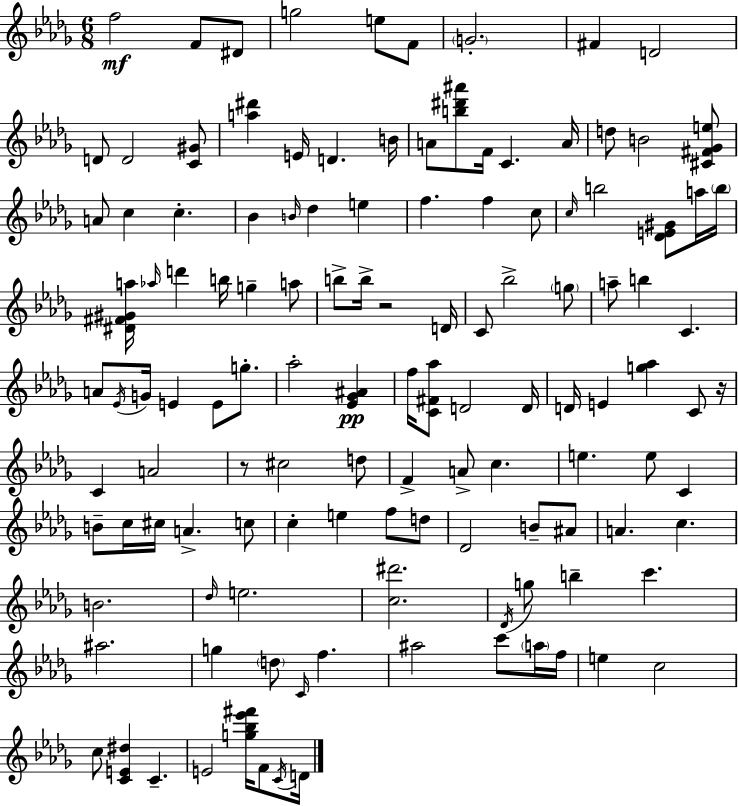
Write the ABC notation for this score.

X:1
T:
M:6/8
L:1/8
K:Bbm
!mf!f4 F ^D | =g4 =e F | .=G6 | ^F2 =D4 |
=D =D4 [C^G] | [=a^d']2 =E/2 =D3 =B/2 | =A [=b^d'^a'] F/2 C3 =A/2 | =d =B4 [^C^FG=e] |
=A c2 .c3 | B2 {=B/2} d2 =e2 | f3 f2 c | {c/2} =b4 [D=E^G] =a/2 =b/2 |
[^D^F^G=a]/2 {_a/2} =d'2 =b/2 !tenuto!=g2 =a | !accent!=b !accent!=b/2 z4 =D/2 | C !accent!b4 =g | !tenuto!=a =b2 C3 |
=A {/E/2} =G/2 =E2 =E .=g3/2 | .a4 !pp![EG^A]2 | f/2 [C^Fa] =D4 =D/2 | =D/2 =E2 [=ga]2 C z/2 |
C2 =A4 | z ^c4 =d | !accent!F2 !accent!=A c3 | =e3 =e C2 |
!tenuto!=B c/2 ^c/2 !accent!=A3 =c | .c2 =e2 f =d | D4 !tenuto!=B ^A | =A3 c3 |
=B6 | {d/2} =e6 | [c^d']6 | {/D/2} =g !tenuto!=b2 c'3 |
^a6 | =g2 =d {C/2} f3 | ^a4 c' =a/2 f/2 | =e2 c4 |
c [C=E^d]2 !tenuto!C3 | =E4 [=gb_e'^f']/2 =F {/C/2} =D/2 |]